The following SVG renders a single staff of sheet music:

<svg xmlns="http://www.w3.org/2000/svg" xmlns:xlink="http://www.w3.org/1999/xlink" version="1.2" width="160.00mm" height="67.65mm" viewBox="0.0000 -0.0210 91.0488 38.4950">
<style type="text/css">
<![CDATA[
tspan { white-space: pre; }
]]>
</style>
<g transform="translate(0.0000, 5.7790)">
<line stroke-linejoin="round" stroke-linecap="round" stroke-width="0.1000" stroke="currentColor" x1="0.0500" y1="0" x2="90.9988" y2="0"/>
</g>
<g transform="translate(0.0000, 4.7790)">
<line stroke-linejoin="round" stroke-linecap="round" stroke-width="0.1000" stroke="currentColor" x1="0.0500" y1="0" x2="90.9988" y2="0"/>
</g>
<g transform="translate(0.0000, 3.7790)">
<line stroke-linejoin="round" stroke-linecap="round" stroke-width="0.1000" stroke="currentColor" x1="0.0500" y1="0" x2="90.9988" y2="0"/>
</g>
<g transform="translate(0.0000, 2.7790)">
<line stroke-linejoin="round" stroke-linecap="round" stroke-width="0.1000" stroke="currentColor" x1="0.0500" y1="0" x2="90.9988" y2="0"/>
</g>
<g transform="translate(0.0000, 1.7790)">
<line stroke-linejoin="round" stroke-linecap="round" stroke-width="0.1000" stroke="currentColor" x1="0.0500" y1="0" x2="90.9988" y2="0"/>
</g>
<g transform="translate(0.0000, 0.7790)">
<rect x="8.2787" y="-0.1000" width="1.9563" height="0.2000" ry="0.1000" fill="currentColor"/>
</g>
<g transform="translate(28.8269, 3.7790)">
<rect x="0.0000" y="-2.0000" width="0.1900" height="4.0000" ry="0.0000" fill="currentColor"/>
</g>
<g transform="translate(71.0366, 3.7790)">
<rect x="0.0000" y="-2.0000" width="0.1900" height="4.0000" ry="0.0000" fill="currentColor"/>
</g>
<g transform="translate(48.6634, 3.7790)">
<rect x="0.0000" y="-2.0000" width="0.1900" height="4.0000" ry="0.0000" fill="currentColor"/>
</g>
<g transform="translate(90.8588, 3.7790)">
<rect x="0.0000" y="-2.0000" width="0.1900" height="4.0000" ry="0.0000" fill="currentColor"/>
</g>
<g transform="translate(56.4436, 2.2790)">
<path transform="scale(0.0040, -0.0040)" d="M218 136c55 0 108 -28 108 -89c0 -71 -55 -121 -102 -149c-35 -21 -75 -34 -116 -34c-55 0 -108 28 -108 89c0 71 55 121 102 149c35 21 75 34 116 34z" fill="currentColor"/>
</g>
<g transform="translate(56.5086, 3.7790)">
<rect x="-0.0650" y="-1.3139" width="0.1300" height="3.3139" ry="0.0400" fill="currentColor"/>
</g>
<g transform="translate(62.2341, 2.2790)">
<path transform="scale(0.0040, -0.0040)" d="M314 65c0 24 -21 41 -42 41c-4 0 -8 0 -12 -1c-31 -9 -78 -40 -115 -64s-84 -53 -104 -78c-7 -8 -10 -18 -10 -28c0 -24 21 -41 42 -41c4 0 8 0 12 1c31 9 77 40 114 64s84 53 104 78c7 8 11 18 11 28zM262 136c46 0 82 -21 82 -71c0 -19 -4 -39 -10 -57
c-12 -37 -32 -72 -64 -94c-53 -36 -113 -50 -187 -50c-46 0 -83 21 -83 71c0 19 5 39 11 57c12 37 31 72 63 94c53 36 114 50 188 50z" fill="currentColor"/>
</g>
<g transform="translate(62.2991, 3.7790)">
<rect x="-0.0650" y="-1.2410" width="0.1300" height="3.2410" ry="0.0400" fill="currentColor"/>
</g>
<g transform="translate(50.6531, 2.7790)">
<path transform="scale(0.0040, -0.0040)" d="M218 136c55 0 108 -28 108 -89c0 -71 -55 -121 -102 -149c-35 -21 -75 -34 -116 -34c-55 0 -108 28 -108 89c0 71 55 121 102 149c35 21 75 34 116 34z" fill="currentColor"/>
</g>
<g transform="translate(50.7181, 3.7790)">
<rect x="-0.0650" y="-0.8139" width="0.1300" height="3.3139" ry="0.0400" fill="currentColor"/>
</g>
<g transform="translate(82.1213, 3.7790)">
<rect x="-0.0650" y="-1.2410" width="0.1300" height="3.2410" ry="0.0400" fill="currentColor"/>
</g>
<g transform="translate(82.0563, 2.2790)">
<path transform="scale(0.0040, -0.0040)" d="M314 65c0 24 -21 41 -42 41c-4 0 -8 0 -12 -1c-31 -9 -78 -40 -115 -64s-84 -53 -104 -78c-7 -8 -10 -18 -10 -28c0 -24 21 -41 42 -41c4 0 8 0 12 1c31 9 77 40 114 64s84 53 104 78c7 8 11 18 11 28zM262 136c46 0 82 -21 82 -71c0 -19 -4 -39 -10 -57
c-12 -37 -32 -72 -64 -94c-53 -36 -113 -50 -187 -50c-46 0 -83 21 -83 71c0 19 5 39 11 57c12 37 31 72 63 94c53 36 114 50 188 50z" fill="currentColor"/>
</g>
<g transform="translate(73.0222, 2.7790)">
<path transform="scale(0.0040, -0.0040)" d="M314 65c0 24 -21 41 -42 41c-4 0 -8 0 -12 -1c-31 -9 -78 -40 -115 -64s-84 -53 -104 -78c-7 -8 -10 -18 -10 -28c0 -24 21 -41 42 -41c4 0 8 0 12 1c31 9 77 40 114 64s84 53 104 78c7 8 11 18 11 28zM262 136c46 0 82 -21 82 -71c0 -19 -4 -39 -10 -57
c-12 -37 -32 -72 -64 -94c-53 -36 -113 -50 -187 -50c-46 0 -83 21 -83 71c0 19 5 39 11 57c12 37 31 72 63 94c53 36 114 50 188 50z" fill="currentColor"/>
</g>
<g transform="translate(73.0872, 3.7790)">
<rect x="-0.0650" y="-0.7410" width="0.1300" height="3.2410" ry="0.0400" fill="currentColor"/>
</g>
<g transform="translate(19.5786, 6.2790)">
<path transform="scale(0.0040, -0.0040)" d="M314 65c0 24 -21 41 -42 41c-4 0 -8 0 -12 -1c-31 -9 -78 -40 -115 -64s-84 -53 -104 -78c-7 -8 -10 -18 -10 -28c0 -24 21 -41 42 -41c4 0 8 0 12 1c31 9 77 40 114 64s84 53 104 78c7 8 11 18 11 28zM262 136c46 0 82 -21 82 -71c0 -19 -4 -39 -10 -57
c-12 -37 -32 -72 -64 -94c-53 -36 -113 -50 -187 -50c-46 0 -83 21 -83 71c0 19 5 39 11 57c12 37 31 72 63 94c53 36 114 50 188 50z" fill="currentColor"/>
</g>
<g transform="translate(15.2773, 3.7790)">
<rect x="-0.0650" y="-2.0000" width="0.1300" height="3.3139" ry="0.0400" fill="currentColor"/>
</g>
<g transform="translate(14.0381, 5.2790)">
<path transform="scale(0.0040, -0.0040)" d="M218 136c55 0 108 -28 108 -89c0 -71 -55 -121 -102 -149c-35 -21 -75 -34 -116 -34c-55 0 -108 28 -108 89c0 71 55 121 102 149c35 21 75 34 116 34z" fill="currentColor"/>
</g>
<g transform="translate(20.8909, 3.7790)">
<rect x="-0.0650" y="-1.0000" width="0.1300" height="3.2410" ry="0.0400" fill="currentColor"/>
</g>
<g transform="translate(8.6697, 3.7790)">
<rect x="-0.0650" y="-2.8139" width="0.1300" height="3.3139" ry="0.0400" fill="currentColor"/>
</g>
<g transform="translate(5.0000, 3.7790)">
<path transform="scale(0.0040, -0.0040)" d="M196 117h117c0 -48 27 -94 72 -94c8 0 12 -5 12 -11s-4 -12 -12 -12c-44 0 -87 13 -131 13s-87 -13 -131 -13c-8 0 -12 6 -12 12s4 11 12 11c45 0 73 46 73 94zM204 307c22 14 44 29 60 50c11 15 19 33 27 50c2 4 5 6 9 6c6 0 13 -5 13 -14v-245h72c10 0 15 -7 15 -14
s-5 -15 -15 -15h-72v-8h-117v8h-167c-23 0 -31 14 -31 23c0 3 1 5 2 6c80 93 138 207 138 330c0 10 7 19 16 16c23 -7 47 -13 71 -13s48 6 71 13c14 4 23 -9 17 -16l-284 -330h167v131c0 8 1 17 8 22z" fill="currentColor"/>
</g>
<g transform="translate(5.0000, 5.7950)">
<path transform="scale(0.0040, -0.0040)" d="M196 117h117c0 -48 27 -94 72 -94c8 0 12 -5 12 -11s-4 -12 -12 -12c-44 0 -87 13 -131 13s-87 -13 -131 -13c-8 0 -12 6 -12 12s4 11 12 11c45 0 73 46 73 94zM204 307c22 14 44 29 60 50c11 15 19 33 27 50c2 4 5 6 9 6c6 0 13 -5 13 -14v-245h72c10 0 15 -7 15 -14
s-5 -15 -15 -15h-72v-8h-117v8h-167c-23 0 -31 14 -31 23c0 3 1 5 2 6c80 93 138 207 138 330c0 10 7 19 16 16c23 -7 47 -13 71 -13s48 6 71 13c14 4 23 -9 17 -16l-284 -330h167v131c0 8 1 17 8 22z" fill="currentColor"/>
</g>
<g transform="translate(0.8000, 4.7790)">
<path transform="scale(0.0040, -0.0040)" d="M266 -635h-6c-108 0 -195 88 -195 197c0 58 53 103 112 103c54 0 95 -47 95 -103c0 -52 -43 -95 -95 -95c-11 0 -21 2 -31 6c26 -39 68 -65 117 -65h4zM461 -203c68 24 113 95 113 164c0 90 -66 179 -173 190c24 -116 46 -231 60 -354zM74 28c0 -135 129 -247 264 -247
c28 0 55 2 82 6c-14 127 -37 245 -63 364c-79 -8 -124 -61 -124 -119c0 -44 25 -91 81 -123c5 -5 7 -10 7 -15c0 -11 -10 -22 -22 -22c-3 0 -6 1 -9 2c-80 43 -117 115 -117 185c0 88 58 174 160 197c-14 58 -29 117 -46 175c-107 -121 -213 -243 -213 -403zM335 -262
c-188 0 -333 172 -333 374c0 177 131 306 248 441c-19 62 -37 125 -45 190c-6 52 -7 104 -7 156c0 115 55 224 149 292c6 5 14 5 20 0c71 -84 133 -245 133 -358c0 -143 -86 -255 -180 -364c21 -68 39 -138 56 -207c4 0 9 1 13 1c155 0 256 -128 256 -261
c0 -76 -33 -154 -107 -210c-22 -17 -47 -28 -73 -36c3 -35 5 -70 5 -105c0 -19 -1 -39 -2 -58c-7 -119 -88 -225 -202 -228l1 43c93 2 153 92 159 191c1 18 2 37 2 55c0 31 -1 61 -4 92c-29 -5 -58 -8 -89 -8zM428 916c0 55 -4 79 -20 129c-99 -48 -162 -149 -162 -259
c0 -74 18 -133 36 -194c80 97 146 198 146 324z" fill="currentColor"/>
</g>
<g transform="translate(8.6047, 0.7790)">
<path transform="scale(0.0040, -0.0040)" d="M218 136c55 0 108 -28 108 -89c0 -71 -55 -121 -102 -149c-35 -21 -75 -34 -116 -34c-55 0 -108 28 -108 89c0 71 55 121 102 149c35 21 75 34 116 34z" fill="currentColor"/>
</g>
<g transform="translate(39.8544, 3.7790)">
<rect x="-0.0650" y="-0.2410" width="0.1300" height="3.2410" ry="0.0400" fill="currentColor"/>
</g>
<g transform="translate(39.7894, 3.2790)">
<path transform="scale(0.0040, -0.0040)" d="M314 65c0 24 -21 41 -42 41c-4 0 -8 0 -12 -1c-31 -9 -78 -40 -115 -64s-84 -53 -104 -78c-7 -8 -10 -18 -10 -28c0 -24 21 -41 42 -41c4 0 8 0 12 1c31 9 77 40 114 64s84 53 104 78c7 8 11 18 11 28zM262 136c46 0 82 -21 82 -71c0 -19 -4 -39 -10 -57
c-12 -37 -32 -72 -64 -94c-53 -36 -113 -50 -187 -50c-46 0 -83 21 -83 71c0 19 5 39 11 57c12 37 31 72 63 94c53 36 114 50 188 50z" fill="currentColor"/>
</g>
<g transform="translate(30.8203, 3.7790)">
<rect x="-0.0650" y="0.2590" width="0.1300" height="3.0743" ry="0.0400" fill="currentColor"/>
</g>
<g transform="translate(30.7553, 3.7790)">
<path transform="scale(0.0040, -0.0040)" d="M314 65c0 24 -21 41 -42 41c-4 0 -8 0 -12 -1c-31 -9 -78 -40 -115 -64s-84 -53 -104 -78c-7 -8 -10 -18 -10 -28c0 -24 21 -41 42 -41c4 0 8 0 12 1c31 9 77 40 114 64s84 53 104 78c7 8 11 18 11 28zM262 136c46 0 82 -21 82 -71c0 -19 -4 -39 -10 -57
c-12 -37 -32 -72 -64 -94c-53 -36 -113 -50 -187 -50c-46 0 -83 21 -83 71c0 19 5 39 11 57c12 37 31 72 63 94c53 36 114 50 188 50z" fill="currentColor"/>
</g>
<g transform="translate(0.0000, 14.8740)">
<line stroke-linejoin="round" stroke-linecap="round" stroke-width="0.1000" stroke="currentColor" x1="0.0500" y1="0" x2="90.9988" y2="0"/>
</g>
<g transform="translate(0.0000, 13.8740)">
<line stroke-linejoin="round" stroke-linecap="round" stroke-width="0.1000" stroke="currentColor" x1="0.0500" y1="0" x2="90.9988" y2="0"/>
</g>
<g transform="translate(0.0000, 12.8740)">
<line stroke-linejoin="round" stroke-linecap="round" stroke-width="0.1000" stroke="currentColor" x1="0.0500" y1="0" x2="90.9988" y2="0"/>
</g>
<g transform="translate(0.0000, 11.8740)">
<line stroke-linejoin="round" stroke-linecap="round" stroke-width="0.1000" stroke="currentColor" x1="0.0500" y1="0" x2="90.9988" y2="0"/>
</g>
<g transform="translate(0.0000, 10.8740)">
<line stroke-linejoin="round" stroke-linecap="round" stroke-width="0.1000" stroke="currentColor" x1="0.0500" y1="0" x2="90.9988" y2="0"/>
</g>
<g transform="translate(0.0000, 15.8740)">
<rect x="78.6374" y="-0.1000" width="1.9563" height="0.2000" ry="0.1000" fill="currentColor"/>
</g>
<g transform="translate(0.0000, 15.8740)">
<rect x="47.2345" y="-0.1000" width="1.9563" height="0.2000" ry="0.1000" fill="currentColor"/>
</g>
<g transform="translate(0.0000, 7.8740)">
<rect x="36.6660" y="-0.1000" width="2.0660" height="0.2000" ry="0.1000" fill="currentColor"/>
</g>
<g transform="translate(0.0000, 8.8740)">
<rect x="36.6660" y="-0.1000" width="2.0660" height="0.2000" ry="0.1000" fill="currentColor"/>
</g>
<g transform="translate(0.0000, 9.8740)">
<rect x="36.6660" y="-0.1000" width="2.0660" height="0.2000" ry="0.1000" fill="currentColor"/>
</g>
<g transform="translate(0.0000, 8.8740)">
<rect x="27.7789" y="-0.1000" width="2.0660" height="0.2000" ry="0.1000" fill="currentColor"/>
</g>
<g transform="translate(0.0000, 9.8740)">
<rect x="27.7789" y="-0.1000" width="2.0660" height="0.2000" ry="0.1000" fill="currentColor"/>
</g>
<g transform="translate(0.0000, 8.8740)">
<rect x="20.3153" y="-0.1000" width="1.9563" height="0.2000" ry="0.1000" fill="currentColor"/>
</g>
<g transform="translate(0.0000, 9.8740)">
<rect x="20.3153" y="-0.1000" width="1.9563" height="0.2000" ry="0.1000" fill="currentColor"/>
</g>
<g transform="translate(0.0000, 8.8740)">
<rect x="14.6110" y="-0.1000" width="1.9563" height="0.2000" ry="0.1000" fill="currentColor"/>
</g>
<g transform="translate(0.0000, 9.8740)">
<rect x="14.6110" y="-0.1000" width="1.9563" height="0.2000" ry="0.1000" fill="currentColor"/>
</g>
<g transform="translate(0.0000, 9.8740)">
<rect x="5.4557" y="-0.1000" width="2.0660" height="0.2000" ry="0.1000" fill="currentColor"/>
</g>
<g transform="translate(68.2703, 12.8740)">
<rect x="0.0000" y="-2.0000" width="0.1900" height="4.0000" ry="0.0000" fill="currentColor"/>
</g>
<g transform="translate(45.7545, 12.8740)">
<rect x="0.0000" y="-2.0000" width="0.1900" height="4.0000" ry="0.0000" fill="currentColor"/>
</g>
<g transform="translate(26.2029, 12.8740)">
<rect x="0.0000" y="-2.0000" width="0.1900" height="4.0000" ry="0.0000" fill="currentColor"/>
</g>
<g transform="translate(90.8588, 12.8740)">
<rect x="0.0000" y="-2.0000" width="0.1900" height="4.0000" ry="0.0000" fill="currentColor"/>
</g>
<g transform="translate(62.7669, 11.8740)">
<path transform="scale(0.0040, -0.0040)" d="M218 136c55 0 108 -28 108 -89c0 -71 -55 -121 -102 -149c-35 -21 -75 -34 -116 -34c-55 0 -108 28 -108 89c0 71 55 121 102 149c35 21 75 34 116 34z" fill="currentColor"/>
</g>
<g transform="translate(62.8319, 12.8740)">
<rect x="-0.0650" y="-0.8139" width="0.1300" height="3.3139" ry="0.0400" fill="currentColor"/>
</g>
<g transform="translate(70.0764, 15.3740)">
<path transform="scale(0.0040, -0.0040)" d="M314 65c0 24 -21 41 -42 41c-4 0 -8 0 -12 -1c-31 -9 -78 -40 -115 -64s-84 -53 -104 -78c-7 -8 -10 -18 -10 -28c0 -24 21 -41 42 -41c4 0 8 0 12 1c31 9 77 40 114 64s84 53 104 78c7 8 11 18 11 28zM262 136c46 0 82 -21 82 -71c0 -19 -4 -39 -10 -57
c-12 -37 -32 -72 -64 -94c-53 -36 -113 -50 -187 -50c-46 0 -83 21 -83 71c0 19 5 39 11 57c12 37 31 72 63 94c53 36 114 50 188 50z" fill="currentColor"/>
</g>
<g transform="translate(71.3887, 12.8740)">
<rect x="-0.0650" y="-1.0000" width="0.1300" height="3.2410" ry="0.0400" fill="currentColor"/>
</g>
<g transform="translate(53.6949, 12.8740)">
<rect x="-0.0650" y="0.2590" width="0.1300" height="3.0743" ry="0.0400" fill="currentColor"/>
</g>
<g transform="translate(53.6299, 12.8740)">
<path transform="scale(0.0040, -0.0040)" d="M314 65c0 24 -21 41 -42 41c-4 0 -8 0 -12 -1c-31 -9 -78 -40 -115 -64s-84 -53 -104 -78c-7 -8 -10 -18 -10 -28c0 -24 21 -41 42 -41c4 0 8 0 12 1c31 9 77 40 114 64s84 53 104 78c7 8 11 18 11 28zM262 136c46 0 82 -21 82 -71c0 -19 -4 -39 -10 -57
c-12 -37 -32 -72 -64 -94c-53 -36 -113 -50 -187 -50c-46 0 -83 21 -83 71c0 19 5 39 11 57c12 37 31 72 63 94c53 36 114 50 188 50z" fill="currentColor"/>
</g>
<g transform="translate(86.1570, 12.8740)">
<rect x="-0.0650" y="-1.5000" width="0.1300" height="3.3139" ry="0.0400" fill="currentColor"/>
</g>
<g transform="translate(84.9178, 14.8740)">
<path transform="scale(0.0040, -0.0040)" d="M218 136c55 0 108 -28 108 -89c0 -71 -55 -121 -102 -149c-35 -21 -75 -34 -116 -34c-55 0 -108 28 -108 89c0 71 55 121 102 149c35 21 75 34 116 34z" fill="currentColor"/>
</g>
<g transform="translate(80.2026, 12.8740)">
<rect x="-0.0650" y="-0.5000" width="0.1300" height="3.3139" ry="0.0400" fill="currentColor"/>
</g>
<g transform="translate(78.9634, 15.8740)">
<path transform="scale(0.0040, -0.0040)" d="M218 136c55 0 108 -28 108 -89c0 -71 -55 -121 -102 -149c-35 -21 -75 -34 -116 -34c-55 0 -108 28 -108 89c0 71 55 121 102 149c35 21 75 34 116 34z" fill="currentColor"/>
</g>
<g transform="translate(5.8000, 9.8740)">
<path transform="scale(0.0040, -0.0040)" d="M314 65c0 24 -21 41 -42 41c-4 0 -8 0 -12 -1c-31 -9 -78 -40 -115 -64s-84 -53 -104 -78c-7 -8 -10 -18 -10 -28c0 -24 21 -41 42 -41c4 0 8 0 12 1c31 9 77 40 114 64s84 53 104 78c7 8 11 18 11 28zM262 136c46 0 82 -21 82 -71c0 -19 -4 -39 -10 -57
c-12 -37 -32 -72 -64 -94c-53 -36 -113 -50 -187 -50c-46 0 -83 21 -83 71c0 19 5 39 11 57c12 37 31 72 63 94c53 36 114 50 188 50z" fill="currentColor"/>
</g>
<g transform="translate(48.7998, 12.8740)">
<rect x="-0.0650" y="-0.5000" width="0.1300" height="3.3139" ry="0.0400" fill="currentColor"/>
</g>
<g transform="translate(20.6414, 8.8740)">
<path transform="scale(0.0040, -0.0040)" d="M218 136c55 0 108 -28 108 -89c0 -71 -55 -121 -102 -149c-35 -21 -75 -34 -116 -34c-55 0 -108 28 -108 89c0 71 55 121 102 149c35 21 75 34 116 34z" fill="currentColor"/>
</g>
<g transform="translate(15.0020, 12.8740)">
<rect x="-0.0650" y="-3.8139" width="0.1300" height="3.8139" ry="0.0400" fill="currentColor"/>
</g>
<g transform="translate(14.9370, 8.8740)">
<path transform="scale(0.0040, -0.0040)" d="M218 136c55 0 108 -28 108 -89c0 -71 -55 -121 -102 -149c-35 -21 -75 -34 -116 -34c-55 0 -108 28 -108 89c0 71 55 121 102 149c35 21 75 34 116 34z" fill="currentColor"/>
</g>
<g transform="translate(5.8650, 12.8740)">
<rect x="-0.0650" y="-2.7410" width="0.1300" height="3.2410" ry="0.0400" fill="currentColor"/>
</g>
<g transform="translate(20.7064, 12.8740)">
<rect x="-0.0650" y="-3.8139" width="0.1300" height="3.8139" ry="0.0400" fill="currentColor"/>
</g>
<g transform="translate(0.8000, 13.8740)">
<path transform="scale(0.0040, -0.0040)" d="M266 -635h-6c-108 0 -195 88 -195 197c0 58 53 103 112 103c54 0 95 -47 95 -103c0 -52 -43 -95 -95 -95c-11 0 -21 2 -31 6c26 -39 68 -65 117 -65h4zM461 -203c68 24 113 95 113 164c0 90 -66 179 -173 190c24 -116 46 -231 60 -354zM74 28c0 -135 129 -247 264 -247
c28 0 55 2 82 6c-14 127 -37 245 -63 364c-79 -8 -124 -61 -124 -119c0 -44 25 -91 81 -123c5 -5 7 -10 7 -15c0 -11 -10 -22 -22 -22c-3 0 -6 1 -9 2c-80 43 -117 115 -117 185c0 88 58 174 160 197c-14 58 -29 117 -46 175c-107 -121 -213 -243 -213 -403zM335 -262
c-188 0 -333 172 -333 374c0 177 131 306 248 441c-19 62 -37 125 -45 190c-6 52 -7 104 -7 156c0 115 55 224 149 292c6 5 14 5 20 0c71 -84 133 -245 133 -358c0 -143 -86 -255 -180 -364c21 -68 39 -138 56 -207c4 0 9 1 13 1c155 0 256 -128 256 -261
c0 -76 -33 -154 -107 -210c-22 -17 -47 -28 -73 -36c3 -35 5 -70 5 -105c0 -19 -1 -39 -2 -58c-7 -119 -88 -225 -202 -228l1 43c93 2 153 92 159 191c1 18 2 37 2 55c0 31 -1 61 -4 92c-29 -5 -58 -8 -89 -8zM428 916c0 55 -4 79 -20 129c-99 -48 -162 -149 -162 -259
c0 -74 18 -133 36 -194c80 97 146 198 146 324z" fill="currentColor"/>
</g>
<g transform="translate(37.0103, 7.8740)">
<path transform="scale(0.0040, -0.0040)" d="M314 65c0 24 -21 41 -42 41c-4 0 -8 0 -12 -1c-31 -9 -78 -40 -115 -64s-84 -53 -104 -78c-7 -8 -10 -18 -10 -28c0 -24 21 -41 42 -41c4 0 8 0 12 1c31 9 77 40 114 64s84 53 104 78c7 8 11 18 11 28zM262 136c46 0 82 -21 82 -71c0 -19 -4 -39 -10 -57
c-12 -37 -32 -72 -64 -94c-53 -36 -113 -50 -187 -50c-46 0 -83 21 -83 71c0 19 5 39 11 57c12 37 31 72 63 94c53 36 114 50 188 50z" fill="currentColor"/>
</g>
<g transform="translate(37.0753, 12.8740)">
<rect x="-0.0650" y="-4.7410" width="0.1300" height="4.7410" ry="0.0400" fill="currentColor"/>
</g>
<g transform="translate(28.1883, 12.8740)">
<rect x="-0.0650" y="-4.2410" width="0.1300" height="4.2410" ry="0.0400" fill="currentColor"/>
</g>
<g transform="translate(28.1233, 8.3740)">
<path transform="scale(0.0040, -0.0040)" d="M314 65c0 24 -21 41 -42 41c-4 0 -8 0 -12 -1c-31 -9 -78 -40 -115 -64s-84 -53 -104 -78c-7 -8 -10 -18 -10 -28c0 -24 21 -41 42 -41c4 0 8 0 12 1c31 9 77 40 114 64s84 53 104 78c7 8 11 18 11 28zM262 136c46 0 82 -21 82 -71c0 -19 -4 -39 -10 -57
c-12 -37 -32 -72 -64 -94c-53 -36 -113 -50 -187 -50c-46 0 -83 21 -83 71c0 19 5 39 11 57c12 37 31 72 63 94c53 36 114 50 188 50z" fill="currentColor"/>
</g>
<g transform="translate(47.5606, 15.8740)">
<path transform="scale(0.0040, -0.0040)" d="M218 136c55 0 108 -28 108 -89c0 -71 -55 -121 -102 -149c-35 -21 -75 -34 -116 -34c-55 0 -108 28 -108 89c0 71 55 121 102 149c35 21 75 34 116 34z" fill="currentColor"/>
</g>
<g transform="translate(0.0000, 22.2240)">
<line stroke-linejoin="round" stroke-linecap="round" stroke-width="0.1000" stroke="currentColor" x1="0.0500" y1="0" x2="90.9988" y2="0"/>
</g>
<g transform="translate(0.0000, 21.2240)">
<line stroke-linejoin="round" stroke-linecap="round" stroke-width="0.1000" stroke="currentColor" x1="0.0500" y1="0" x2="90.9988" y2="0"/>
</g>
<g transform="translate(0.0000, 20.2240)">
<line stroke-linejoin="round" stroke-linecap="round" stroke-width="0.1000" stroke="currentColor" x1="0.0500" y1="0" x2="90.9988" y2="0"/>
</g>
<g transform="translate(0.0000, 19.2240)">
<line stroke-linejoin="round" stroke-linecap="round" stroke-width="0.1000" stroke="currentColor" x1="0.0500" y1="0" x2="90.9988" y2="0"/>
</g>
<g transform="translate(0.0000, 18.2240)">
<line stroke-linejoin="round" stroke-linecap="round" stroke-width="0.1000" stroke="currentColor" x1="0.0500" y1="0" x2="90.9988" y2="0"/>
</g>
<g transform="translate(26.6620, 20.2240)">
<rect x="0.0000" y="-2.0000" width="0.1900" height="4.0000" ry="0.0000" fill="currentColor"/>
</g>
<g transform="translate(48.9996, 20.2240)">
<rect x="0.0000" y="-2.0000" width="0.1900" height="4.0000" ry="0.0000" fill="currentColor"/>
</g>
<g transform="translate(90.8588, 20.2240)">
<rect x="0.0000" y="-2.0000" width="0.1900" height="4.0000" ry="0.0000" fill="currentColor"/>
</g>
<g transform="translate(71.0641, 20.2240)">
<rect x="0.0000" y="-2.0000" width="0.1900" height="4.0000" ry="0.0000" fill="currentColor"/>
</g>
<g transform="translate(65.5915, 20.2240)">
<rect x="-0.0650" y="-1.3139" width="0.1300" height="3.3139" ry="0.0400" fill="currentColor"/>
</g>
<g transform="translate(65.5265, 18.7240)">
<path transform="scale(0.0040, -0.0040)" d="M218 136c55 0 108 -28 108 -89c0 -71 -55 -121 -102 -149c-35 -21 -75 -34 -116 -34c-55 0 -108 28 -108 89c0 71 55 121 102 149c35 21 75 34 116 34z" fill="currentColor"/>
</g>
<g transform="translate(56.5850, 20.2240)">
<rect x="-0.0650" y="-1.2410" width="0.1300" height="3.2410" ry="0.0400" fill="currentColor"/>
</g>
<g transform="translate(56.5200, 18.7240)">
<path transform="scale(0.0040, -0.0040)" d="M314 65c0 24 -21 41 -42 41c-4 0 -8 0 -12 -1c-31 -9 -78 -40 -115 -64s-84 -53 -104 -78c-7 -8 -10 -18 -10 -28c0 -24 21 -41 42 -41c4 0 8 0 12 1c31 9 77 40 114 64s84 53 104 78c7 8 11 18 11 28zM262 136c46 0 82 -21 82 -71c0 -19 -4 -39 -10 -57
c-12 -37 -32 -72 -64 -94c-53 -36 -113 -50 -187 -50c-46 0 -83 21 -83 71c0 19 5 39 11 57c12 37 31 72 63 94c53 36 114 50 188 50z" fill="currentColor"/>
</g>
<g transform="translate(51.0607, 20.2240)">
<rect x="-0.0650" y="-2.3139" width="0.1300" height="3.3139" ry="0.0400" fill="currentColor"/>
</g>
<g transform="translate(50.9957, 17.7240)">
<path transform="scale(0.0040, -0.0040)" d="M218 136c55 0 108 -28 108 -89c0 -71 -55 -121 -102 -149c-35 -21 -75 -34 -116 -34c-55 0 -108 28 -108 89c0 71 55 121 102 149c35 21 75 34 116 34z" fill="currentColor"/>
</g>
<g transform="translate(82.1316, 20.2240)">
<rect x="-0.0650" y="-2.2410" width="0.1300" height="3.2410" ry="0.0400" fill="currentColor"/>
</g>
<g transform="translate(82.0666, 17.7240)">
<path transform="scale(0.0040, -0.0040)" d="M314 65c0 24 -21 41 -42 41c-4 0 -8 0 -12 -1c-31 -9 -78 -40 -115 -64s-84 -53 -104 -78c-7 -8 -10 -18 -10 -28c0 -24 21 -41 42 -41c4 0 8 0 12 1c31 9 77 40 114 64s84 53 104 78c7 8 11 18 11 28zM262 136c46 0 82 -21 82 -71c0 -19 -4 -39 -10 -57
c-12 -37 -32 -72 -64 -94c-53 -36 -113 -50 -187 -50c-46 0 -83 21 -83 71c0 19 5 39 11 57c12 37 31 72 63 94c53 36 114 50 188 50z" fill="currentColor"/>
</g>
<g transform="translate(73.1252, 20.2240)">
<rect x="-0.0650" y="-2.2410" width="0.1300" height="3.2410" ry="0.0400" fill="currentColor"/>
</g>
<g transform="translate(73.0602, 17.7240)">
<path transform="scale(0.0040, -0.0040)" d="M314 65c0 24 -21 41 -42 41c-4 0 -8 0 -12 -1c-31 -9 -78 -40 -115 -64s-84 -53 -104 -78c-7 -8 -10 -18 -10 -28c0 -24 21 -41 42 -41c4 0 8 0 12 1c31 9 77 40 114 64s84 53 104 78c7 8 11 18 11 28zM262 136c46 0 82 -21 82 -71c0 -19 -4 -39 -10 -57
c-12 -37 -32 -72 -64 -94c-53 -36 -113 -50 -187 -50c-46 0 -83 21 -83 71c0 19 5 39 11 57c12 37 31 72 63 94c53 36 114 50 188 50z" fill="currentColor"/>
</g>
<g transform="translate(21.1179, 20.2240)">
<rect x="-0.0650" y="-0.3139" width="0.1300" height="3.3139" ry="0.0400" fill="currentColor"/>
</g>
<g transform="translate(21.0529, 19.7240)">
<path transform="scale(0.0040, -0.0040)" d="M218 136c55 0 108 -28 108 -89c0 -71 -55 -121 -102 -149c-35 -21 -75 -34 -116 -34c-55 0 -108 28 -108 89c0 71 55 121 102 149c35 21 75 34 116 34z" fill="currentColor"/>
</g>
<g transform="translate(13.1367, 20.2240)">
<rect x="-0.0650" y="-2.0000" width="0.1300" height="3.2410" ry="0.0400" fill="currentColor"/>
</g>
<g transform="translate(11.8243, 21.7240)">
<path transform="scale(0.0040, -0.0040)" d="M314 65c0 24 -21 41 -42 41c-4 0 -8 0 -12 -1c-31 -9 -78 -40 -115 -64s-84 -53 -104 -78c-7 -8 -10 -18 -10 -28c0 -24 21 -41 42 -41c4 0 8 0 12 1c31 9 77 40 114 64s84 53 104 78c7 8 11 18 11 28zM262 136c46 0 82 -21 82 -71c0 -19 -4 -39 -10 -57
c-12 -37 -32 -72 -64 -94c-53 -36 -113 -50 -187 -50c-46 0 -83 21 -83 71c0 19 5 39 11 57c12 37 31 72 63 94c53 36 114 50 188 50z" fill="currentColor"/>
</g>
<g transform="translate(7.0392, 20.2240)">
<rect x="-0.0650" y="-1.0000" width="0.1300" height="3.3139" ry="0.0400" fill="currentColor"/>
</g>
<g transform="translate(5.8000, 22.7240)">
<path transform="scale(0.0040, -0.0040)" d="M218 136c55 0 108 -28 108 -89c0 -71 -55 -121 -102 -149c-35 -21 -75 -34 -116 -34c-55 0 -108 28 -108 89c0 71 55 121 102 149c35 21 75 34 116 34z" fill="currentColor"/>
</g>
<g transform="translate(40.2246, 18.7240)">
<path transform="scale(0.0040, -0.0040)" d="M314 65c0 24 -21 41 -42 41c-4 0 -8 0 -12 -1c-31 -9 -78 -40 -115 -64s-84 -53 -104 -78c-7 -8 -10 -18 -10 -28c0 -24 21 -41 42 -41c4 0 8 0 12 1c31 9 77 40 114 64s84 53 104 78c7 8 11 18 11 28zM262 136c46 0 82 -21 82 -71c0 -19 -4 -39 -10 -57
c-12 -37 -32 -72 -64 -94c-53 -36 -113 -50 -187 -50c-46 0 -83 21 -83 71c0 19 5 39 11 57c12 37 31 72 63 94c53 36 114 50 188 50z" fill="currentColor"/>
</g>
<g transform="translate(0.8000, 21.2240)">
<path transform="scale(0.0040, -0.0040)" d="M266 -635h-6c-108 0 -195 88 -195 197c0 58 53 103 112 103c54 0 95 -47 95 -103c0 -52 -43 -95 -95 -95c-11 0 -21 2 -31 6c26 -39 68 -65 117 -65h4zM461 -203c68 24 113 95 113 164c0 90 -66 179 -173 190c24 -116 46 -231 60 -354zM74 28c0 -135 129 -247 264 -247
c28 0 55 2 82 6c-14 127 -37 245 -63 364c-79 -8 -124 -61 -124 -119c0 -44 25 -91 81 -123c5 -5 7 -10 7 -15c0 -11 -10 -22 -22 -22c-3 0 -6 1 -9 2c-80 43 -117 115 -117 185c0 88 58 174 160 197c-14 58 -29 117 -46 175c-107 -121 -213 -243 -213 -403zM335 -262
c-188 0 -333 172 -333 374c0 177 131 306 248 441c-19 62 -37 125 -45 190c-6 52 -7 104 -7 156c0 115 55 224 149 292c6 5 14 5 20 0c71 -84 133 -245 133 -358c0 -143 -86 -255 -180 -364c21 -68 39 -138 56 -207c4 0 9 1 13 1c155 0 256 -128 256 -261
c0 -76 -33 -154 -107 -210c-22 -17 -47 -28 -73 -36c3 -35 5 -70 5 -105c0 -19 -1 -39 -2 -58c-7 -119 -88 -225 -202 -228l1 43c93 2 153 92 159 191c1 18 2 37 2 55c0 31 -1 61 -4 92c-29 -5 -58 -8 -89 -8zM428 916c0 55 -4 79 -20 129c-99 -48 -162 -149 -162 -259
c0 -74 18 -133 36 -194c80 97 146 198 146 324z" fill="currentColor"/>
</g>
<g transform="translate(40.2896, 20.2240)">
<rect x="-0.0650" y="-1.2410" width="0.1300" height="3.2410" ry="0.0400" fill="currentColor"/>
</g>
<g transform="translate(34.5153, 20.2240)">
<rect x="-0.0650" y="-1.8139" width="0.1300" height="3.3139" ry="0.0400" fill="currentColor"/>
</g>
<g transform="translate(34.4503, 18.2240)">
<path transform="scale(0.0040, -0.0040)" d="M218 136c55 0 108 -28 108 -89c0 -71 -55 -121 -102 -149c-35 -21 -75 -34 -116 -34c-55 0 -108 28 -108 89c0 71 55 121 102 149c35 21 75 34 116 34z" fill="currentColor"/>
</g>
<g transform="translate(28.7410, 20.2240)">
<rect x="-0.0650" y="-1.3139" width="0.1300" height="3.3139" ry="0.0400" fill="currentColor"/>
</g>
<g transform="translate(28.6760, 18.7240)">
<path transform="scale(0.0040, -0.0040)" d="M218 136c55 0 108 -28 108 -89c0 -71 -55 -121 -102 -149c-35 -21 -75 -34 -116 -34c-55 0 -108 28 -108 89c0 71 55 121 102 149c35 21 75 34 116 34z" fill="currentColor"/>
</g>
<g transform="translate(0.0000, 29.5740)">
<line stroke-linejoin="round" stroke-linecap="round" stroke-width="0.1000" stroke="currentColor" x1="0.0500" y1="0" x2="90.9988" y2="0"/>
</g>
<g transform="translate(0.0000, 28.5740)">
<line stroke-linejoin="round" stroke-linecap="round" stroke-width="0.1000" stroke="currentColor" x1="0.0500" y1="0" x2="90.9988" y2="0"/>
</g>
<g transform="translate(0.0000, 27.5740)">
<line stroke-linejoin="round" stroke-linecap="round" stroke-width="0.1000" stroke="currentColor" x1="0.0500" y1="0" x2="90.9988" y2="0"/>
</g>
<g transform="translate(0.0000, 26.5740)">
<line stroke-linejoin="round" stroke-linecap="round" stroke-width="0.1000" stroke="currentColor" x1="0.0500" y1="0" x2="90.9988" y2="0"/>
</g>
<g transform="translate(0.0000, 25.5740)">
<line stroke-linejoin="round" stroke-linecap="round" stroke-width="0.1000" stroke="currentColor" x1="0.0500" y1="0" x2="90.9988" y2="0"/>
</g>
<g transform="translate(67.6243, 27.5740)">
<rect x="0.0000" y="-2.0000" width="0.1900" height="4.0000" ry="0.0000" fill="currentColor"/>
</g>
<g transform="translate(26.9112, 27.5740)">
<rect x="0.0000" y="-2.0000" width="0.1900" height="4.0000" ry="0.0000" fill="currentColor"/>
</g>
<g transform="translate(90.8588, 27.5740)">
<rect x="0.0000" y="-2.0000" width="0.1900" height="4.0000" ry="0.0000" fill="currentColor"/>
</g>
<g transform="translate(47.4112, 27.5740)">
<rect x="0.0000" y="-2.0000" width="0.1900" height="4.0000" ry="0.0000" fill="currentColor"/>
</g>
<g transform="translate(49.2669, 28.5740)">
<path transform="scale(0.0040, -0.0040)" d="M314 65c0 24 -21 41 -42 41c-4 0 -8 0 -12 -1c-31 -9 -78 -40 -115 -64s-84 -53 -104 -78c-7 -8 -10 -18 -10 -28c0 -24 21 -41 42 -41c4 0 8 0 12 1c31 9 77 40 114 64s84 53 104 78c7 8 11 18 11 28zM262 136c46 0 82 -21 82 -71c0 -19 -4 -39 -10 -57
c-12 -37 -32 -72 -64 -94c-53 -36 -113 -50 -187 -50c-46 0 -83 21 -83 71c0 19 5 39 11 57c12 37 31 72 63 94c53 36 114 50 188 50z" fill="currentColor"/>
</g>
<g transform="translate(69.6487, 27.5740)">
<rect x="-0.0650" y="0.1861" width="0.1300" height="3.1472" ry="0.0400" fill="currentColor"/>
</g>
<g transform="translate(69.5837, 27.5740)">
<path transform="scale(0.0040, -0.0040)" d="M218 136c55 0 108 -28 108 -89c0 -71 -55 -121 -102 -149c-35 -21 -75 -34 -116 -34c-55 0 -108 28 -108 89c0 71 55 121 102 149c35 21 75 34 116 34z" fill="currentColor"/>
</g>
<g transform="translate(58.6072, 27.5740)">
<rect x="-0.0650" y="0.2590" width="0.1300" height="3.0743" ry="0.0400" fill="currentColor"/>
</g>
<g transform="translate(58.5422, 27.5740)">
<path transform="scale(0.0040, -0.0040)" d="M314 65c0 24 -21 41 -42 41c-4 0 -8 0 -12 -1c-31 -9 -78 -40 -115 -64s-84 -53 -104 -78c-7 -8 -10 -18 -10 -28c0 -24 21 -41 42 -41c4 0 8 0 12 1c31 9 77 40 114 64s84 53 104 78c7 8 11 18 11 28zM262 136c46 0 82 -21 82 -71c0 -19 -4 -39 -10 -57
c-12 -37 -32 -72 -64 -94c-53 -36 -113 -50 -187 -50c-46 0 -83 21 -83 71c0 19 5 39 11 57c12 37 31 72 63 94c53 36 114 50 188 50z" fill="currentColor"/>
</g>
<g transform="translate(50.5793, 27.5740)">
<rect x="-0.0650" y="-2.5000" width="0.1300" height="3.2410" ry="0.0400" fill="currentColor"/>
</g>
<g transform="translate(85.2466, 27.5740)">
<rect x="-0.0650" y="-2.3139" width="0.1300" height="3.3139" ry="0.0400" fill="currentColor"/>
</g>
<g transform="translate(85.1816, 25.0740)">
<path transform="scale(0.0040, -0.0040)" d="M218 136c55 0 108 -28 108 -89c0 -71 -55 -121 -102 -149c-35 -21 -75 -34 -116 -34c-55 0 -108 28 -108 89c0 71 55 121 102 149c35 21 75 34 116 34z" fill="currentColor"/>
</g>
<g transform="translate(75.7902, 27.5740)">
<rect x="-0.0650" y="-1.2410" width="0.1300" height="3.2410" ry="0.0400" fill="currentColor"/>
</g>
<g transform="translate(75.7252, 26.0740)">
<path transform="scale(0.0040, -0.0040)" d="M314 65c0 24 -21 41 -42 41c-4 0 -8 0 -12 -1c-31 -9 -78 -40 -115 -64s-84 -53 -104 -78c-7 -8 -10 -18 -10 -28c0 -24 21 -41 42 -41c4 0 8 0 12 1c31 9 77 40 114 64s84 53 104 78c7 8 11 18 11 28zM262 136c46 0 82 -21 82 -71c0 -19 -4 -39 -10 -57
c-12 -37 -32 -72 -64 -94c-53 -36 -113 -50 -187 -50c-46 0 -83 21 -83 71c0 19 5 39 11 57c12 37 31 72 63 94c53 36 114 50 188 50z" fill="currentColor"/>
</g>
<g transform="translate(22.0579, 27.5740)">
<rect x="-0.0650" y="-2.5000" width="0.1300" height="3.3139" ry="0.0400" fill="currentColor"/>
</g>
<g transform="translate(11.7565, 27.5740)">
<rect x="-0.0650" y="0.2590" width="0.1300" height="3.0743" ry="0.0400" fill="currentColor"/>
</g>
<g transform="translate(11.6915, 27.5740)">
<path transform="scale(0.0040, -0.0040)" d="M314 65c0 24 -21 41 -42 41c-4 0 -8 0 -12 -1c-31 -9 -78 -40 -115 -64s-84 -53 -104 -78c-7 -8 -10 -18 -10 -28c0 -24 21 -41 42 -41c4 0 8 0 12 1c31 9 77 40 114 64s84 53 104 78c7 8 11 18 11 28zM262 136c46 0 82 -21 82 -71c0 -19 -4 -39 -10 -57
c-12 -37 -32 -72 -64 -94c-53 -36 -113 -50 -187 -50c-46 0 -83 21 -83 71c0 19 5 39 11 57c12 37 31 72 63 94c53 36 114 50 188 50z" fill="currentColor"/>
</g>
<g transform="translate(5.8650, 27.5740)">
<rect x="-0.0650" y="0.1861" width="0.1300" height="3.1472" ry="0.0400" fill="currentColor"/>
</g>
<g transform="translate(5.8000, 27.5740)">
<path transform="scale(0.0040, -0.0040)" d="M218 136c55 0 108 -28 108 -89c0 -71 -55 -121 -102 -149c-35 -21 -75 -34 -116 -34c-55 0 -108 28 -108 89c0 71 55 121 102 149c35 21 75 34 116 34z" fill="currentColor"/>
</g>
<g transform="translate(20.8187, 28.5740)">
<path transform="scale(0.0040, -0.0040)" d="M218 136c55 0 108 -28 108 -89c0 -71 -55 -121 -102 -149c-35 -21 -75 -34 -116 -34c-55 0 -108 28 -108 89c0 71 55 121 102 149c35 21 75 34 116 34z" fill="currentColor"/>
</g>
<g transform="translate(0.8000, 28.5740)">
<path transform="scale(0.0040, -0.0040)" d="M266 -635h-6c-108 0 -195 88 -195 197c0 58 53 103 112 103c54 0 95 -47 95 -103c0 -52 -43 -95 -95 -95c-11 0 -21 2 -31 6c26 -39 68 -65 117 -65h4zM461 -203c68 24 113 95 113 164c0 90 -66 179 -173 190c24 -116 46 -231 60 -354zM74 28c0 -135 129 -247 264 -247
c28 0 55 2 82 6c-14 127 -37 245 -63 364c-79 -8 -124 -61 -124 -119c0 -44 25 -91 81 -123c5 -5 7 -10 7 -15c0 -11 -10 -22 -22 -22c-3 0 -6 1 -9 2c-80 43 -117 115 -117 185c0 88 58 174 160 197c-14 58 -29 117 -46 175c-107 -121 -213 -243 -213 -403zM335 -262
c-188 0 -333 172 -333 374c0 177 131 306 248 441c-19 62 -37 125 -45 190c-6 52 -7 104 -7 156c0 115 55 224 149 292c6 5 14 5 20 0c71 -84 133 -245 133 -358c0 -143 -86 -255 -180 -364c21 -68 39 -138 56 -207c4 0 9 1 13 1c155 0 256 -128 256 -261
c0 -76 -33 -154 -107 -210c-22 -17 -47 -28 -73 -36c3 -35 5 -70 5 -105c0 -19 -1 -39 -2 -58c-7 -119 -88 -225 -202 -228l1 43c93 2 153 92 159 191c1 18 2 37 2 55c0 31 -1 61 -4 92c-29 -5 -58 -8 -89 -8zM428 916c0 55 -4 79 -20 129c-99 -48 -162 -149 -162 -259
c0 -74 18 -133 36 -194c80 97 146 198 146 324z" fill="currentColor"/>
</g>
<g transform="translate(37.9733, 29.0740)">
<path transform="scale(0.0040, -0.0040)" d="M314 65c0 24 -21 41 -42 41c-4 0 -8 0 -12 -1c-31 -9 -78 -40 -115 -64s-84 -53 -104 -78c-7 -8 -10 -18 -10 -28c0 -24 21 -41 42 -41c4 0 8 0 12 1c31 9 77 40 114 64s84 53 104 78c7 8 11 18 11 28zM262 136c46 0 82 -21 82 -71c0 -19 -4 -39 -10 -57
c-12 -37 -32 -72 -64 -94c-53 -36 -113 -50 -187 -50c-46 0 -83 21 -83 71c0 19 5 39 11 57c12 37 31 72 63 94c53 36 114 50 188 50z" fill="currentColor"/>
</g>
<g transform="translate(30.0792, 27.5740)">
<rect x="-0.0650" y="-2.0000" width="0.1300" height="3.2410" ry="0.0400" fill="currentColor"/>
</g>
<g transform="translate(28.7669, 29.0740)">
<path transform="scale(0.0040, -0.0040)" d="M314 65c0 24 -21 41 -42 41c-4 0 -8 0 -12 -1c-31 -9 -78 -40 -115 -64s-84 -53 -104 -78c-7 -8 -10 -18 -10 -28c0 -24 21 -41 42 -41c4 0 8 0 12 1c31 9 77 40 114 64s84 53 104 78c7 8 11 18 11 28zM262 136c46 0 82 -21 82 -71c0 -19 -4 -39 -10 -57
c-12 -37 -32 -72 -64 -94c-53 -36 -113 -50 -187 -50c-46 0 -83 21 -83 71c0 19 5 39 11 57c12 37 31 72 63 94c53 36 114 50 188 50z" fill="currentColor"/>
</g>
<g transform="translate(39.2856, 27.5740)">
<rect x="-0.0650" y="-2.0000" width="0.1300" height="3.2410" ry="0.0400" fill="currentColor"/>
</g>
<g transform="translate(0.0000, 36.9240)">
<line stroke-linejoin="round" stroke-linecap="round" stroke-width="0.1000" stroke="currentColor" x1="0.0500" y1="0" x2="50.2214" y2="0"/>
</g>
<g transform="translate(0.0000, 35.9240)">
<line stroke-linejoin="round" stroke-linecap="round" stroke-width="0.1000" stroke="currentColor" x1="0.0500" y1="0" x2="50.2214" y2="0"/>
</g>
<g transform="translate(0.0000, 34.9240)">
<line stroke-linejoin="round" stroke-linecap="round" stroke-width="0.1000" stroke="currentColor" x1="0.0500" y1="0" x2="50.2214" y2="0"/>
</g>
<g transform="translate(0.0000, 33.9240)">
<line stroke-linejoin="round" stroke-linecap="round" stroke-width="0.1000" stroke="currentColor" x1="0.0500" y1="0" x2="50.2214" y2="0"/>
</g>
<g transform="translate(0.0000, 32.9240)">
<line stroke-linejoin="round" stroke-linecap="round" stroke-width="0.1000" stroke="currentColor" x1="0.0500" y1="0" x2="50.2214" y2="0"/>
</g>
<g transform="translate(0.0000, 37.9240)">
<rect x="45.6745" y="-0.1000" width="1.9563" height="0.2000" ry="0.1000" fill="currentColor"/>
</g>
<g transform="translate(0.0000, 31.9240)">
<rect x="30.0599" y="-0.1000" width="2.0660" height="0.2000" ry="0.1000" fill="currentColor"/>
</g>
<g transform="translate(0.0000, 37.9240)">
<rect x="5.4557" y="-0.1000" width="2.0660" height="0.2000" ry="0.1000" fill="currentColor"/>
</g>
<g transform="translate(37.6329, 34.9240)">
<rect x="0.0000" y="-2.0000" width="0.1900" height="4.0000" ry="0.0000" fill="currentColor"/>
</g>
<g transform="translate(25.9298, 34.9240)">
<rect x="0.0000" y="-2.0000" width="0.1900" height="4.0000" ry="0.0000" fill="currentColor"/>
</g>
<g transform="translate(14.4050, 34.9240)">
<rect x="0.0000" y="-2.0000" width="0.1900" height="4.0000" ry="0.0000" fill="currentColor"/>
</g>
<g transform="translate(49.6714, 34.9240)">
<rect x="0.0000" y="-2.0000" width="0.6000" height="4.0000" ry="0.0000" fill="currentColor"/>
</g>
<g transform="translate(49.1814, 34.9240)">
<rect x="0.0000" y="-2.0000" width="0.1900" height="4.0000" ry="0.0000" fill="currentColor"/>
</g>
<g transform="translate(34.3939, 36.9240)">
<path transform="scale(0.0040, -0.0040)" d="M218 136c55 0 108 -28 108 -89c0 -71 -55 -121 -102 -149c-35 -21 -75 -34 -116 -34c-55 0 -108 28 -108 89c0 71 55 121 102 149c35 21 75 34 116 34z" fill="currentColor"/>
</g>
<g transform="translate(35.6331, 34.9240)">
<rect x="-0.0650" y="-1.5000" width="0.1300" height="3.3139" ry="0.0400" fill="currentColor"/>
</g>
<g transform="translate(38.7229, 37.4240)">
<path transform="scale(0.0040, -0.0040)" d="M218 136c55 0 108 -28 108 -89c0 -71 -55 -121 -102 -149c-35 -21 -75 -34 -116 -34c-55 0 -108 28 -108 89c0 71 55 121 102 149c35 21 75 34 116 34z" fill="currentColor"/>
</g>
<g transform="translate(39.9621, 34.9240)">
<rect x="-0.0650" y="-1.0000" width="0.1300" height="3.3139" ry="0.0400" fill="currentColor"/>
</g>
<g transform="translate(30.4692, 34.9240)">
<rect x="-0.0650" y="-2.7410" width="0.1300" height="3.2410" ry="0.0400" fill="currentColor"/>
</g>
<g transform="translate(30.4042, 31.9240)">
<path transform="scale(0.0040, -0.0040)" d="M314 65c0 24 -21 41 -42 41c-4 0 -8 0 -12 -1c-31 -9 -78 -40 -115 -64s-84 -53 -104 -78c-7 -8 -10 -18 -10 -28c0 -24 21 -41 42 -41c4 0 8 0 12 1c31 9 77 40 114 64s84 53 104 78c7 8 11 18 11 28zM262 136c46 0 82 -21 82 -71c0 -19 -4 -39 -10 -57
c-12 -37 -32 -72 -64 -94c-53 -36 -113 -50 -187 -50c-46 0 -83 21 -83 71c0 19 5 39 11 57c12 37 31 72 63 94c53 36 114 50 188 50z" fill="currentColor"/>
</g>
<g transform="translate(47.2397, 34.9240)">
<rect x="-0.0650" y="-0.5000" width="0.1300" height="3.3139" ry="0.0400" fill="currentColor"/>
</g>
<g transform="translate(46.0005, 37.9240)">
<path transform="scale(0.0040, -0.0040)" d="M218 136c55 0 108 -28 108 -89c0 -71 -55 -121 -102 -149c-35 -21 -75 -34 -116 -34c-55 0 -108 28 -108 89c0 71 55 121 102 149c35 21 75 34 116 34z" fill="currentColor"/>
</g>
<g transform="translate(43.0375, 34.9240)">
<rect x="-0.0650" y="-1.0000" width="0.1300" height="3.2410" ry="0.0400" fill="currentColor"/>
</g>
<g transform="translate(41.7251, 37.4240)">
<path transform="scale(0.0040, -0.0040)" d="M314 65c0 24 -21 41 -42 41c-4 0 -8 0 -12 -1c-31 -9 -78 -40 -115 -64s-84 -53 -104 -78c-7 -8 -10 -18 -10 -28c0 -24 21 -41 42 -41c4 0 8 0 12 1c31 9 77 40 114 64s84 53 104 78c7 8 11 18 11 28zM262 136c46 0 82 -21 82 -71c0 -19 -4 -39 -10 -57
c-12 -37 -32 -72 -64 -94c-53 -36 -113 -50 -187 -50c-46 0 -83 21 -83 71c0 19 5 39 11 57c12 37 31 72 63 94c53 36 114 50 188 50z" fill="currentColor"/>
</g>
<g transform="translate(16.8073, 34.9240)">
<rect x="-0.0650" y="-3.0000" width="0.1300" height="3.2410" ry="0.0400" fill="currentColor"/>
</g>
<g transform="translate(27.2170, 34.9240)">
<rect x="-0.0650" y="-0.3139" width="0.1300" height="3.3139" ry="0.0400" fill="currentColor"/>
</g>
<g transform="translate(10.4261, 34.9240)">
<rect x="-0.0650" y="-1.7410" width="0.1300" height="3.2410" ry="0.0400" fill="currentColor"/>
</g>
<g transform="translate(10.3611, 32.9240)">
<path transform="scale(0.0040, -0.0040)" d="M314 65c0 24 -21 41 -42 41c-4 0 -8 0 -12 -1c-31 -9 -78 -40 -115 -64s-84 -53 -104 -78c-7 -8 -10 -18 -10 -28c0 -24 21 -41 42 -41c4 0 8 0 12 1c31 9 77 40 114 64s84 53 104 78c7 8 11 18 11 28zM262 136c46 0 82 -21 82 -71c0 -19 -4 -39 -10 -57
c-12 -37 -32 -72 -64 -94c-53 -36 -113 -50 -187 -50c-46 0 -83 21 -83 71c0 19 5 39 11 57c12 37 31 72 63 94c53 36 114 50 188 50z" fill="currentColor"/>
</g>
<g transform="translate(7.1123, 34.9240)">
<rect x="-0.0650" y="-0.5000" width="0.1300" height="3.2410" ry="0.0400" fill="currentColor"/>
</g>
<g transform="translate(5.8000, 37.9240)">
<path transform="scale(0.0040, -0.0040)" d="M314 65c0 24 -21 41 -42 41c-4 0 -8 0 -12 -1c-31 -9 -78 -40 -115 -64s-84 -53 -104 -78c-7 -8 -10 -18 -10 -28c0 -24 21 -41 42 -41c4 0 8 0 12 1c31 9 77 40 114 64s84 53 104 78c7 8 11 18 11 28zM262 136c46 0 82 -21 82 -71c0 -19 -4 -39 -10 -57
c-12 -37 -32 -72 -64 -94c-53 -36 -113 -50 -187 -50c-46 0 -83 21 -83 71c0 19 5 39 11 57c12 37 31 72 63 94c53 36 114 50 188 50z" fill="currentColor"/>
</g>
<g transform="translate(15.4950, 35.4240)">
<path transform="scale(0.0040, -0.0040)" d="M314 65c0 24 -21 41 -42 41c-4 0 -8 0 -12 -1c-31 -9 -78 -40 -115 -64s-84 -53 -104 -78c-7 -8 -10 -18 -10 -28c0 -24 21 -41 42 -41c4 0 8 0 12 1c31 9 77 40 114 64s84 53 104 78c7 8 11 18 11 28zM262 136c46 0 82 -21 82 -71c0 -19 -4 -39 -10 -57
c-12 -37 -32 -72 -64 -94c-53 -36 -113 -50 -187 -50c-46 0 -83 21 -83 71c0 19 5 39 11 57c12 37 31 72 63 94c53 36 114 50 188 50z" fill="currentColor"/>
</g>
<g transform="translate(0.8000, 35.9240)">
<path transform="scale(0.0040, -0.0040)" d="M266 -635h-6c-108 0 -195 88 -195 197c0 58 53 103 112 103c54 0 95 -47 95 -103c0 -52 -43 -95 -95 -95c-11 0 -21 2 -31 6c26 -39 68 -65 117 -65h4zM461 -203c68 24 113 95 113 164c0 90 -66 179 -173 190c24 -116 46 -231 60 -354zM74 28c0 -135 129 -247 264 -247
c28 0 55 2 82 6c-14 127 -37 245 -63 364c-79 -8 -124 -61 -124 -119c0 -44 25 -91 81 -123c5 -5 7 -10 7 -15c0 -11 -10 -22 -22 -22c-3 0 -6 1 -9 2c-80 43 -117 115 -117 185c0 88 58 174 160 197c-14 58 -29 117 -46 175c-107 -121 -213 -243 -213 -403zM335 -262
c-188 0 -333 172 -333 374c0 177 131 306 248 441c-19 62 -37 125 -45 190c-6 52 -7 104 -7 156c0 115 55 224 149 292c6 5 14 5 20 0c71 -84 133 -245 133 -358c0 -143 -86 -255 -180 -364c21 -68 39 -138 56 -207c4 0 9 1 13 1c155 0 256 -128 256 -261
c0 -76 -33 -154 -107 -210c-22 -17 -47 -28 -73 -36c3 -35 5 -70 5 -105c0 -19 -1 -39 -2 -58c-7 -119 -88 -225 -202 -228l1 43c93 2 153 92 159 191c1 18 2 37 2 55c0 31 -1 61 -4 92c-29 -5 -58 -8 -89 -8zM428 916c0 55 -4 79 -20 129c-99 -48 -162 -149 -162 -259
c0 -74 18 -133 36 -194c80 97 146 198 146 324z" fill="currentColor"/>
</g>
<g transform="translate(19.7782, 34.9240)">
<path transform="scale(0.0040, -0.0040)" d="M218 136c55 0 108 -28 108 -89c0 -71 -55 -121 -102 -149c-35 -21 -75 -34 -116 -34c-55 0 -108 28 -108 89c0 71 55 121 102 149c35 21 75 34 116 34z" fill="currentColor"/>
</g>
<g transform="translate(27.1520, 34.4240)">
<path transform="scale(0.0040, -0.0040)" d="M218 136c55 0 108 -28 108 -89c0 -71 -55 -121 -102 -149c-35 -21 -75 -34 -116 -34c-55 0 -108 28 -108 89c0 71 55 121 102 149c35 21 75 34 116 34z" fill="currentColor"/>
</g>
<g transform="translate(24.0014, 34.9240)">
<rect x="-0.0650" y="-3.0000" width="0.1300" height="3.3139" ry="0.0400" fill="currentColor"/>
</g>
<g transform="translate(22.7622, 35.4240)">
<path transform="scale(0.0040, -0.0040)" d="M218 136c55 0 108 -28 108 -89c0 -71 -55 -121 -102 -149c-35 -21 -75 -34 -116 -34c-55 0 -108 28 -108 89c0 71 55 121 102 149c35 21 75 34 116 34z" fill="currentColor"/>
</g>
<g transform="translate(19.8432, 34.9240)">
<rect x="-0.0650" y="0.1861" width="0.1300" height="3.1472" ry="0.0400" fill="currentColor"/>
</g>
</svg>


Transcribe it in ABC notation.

X:1
T:
M:4/4
L:1/8
K:C
a2 F2 D4 | B4 c4 | d2 e2 e4 | d4 e4 |
a4 c'2 c'2 | d'4 e'4 | C2 B4 d2 | D4 C2 E2 |
D2 F4 c2 | e2 f2 e4 | g2 e4 e2 | g4 g4 |
B2 B4 G2 | F4 F4 | G4 B4 | B2 e4 g2 |
C4 f4 | A4 B2 A2 | c2 a4 E2 | D2 D4 C2 |]